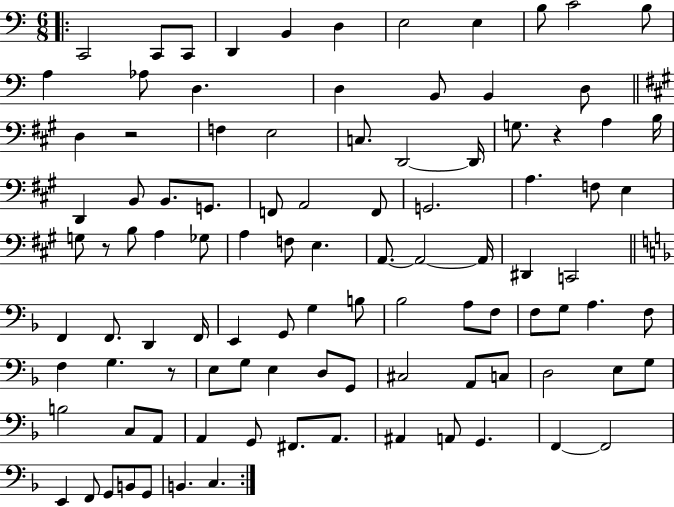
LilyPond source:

{
  \clef bass
  \numericTimeSignature
  \time 6/8
  \key c \major
  \repeat volta 2 { \bar ".|:" c,2 c,8 c,8 | d,4 b,4 d4 | e2 e4 | b8 c'2 b8 | \break a4 aes8 d4. | d4 b,8 b,4 d8 | \bar "||" \break \key a \major d4 r2 | f4 e2 | c8. d,2~ d,16 | g8. r4 a4 b16 | \break d,4 b,8 b,8. g,8. | f,8 a,2 f,8 | g,2. | a4. f8 e4 | \break g8 r8 b8 a4 ges8 | a4 f8 e4. | a,8.~ a,2~ a,16 | dis,4 c,2 | \break \bar "||" \break \key f \major f,4 f,8. d,4 f,16 | e,4 g,8 g4 b8 | bes2 a8 f8 | f8 g8 a4. f8 | \break f4 g4. r8 | e8 g8 e4 d8 g,8 | cis2 a,8 c8 | d2 e8 g8 | \break b2 c8 a,8 | a,4 g,8 fis,8. a,8. | ais,4 a,8 g,4. | f,4~ f,2 | \break e,4 f,8 g,8 b,8 g,8 | b,4. c4. | }
}